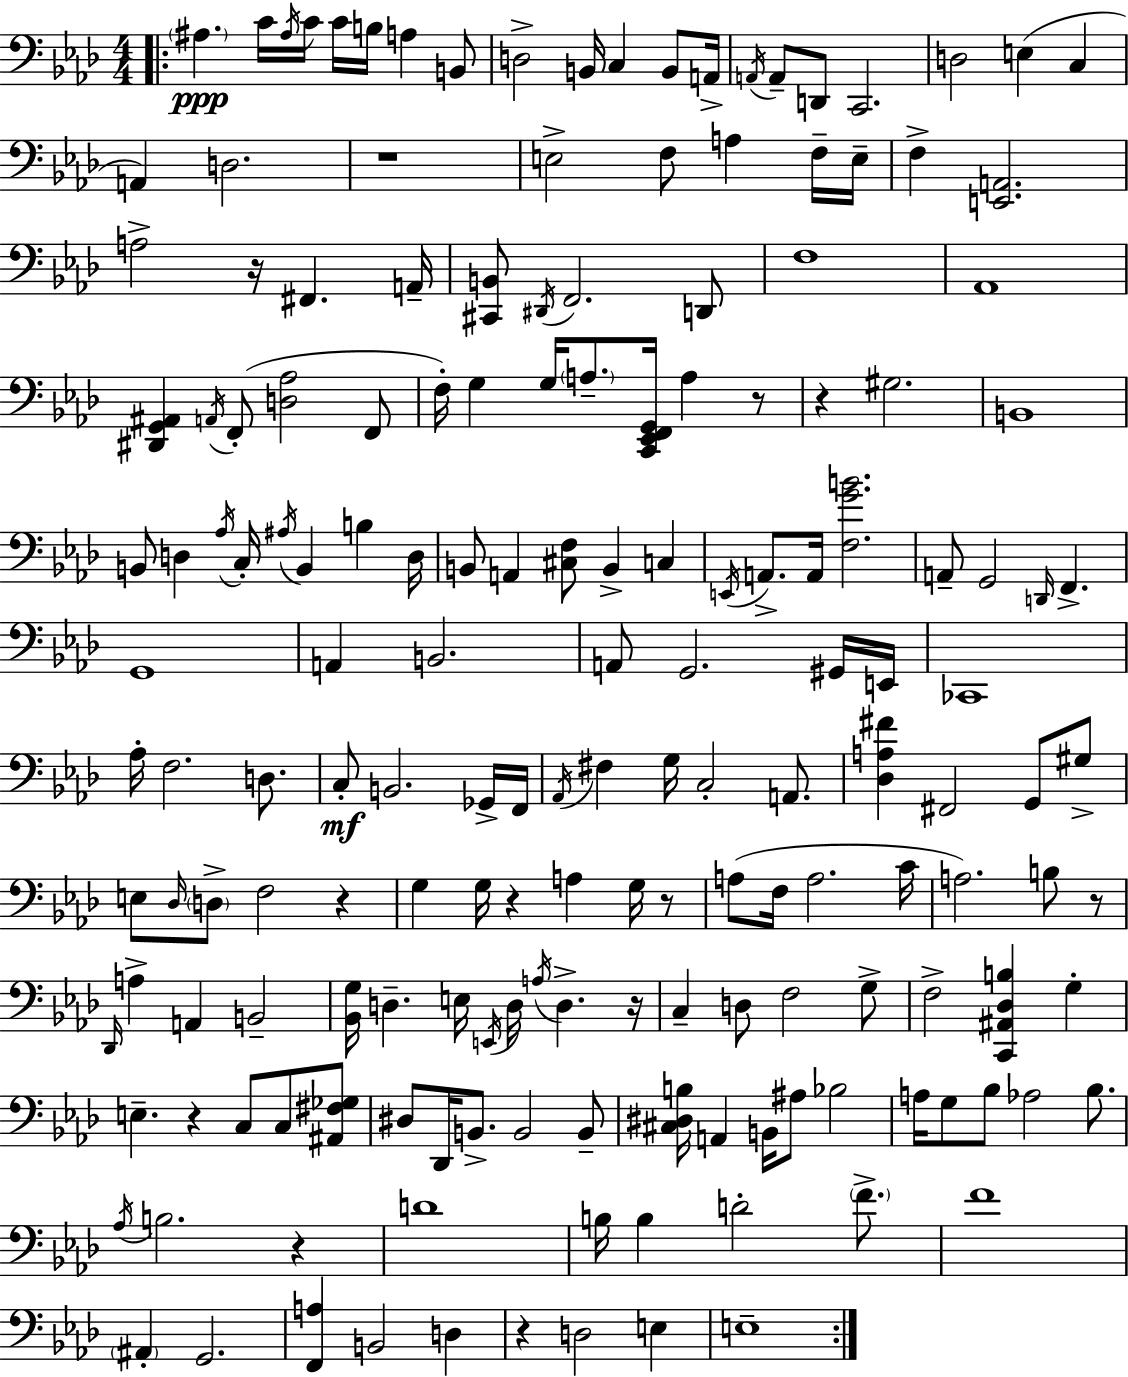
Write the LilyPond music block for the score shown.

{
  \clef bass
  \numericTimeSignature
  \time 4/4
  \key aes \major
  \repeat volta 2 { \bar ".|:" \parenthesize ais4.\ppp c'16 \acciaccatura { ais16 } c'16 c'16 b16 a4 b,8 | d2-> b,16 c4 b,8 a,16-> | \acciaccatura { a,16 } a,8-- d,8 c,2. | d2 e4( c4 | \break a,4) d2. | r1 | e2-> f8 a4 f16-- e16-- | f4-> <e, a,>2. | \break a2-> r16 fis,4. a,16-- | <cis, b,>8 \acciaccatura { dis,16 } f,2. d,8 | f1 | aes,1 | \break <dis, g, ais,>4 \acciaccatura { a,16 } f,8-.( <d aes>2 f,8 | f16-.) g4 g16 \parenthesize a8.-- <c, ees, f, g,>16 a4 r8 | r4 gis2. | b,1 | \break b,8 d4 \acciaccatura { aes16 } c16-. \acciaccatura { ais16 } b,4 b4 d16 | b,8 a,4 <cis f>8 b,4-> c4 | \acciaccatura { e,16 } a,8.-> a,16 <f g' b'>2. | a,8-- g,2 \grace { d,16 } f,4.-> | \break g,1 | a,4 b,2. | a,8 g,2. gis,16 e,16 | ces,1 | \break aes16-. f2. d8. | c8-.\mf b,2. ges,16-> f,16 | \acciaccatura { aes,16 } fis4 g16 c2-. a,8. | <des a fis'>4 fis,2 g,8 gis8-> | \break e8 \grace { des16 } \parenthesize d8-> f2 r4 | g4 g16 r4 a4 g16 r8 | a8( f16 a2. c'16 | a2.) b8 r8 | \break \grace { des,16 } a4-> a,4 b,2-- | <bes, g>16 d4.-- e16 \acciaccatura { e,16 } d16 \acciaccatura { a16 } d4.-> r16 | c4-- d8 f2 g8-> | f2-> <c, ais, des b>4 g4-. | \break e4.-- r4 c8 c8 <ais, fis ges>8 | dis8 des,16 b,8.-> b,2 b,8-- | <cis dis b>16 a,4 b,16 ais8 bes2 | a16 g8 bes8 aes2 bes8. | \break \acciaccatura { aes16 } b2. r4 | d'1 | b16 b4 d'2-. \parenthesize f'8.-> | f'1 | \break \parenthesize ais,4-. g,2. | <f, a>4 b,2 d4 | r4 d2 e4 | e1-- | \break }
}